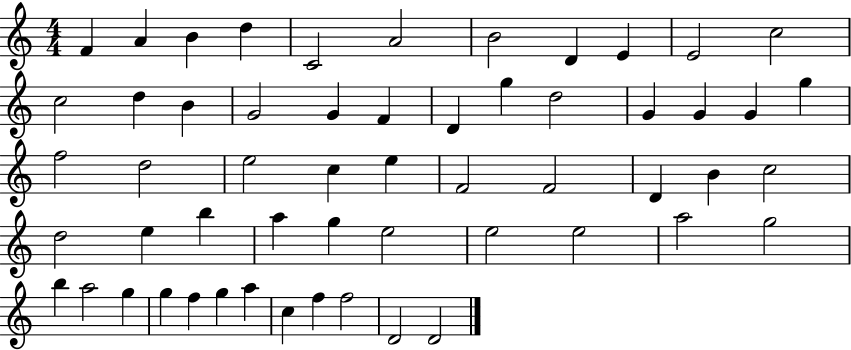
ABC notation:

X:1
T:
M:4/4
L:1/8
K:C
F2 A2 B2 d2 | C4 A4 | B4 D2 E2 | E4 c4 |
c4 d2 B2 | G4 G2 F2 | D2 g2 d4 | G2 G2 G2 g2 |
f4 d4 | e4 c2 e2 | F4 F4 | D2 B2 c4 |
d4 e2 b2 | a2 g2 e4 | e4 e4 | a4 g4 |
b2 a4 g2 | g2 f2 g2 a2 | c2 f2 f4 | D4 D4 |]